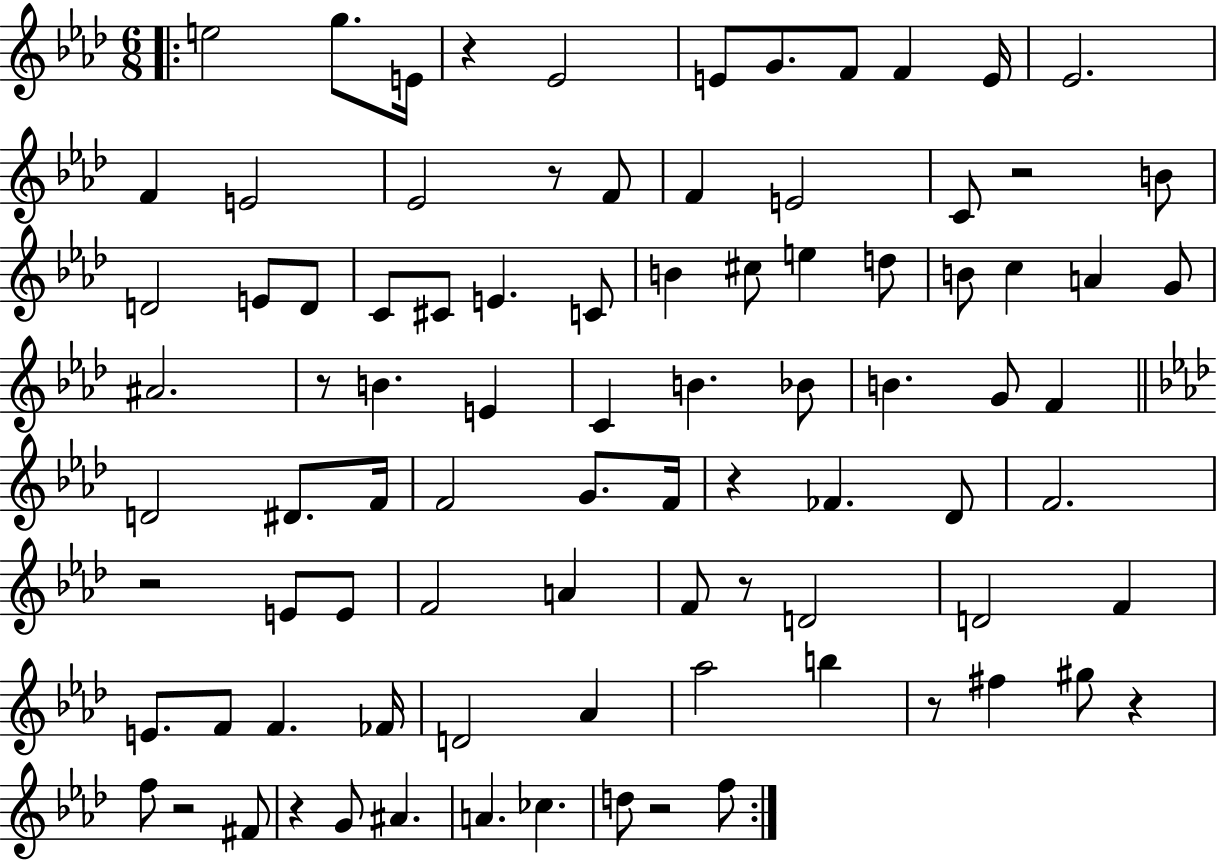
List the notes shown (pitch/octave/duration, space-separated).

E5/h G5/e. E4/s R/q Eb4/h E4/e G4/e. F4/e F4/q E4/s Eb4/h. F4/q E4/h Eb4/h R/e F4/e F4/q E4/h C4/e R/h B4/e D4/h E4/e D4/e C4/e C#4/e E4/q. C4/e B4/q C#5/e E5/q D5/e B4/e C5/q A4/q G4/e A#4/h. R/e B4/q. E4/q C4/q B4/q. Bb4/e B4/q. G4/e F4/q D4/h D#4/e. F4/s F4/h G4/e. F4/s R/q Fb4/q. Db4/e F4/h. R/h E4/e E4/e F4/h A4/q F4/e R/e D4/h D4/h F4/q E4/e. F4/e F4/q. Fb4/s D4/h Ab4/q Ab5/h B5/q R/e F#5/q G#5/e R/q F5/e R/h F#4/e R/q G4/e A#4/q. A4/q. Cb5/q. D5/e R/h F5/e